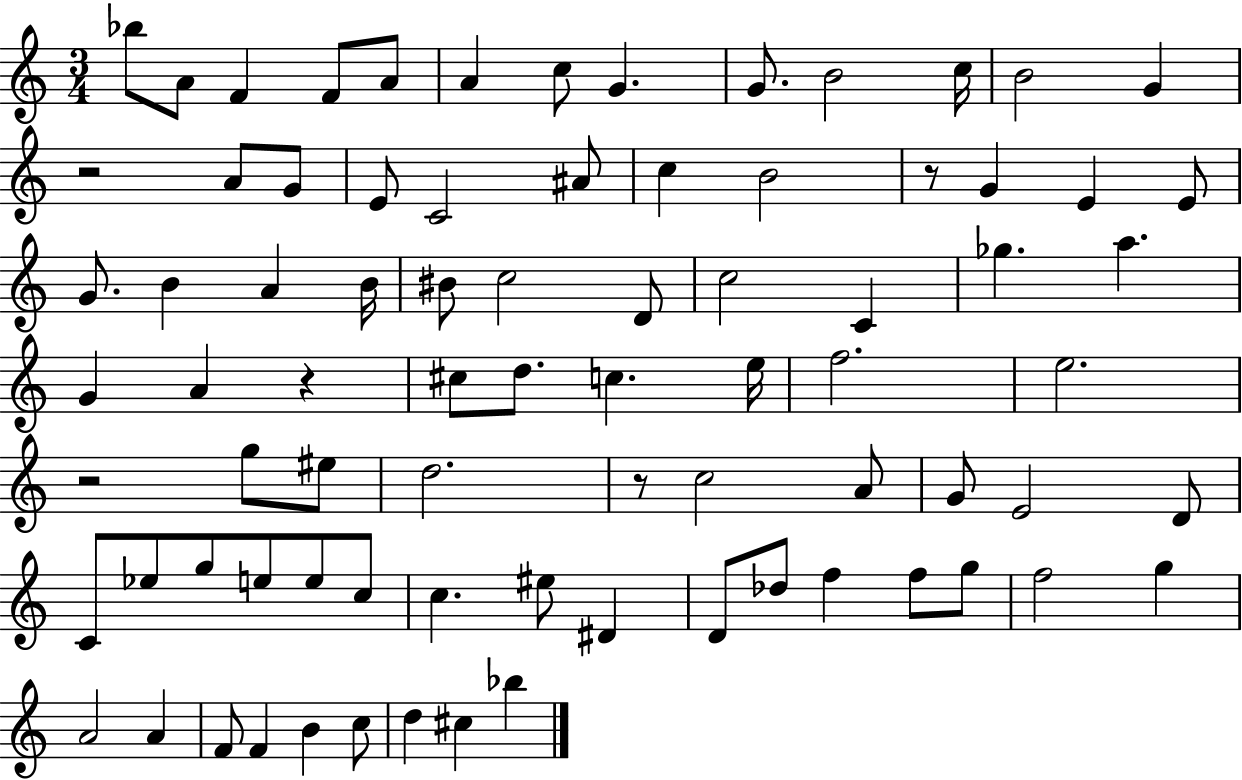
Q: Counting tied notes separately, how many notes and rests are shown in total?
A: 80